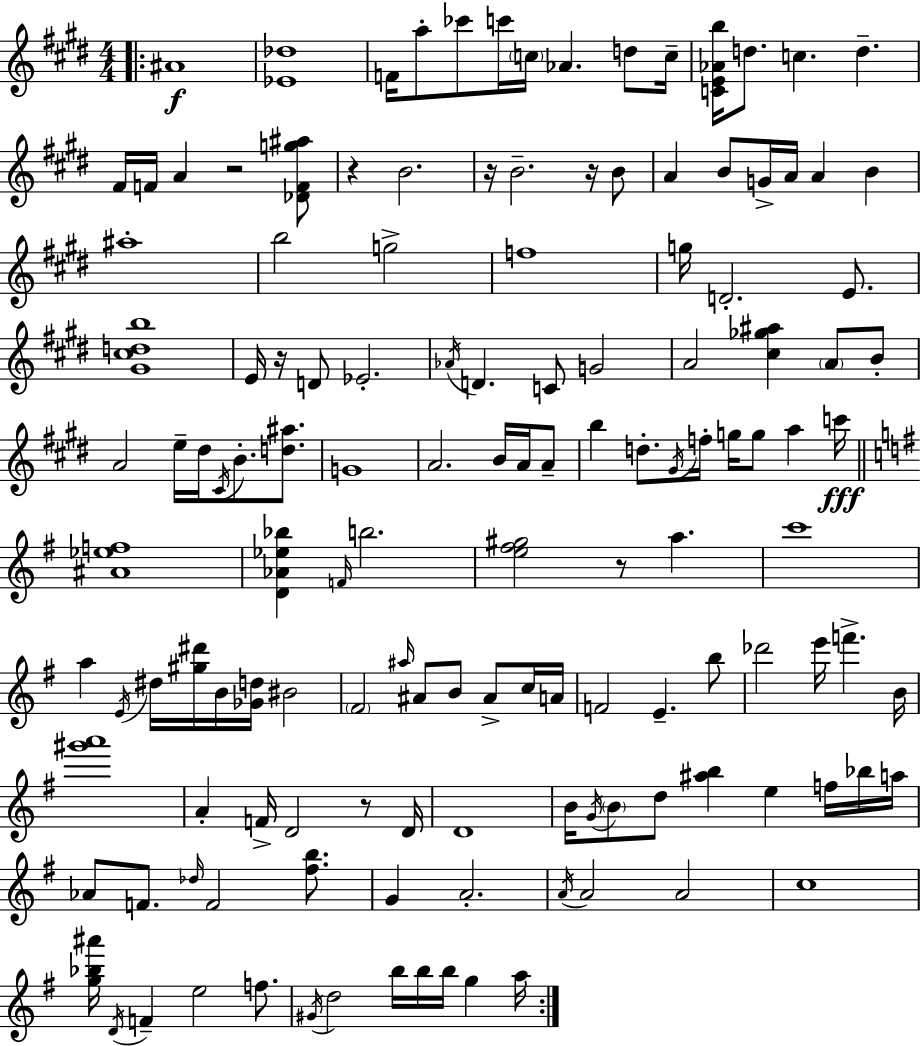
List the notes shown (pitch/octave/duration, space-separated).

A#4/w [Eb4,Db5]/w F4/s A5/e Cb6/e C6/s C5/s Ab4/q. D5/e C5/s [C4,E4,Ab4,B5]/s D5/e. C5/q. D5/q. F#4/s F4/s A4/q R/h [Db4,F4,G5,A#5]/e R/q B4/h. R/s B4/h. R/s B4/e A4/q B4/e G4/s A4/s A4/q B4/q A#5/w B5/h G5/h F5/w G5/s D4/h. E4/e. [G#4,C#5,D5,B5]/w E4/s R/s D4/e Eb4/h. {Ab4/s} D4/q. C4/e G4/h A4/h [C#5,Gb5,A#5]/q A4/e B4/e A4/h E5/s D#5/s {C#4/s} B4/e. [D5,A#5]/e. G4/w A4/h. B4/s A4/s A4/e B5/q D5/e. {G#4/s} F5/s G5/s G5/e A5/q C6/s [A#4,Eb5,F5]/w [D4,Ab4,Eb5,Bb5]/q {F4/s} B5/h. [E5,F#5,G#5]/h R/e A5/q. C6/w A5/q {E4/s} D#5/s [G#5,D#6]/s B4/s [Gb4,D5]/s B#4/h F#4/h {A#5/s} A#4/e B4/e A#4/e C5/s A4/s F4/h E4/q. B5/e Db6/h E6/s F6/q. B4/s [G#6,A6]/w A4/q F4/s D4/h R/e D4/s D4/w B4/s {G4/s} B4/e D5/e [A#5,B5]/q E5/q F5/s Bb5/s A5/s Ab4/e F4/e. {Db5/s} F4/h [F#5,B5]/e. G4/q A4/h. {A4/s} A4/h A4/h C5/w [G5,Bb5,A#6]/s {D4/s} F4/q E5/h F5/e. {G#4/s} D5/h B5/s B5/s B5/s G5/q A5/s